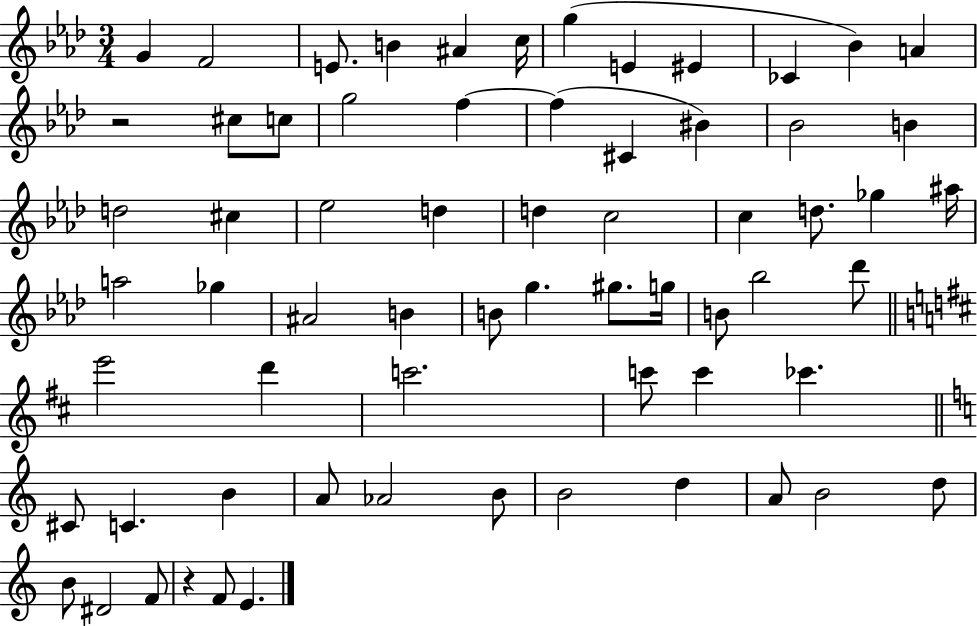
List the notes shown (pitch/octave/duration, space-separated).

G4/q F4/h E4/e. B4/q A#4/q C5/s G5/q E4/q E#4/q Cb4/q Bb4/q A4/q R/h C#5/e C5/e G5/h F5/q F5/q C#4/q B#4/q Bb4/h B4/q D5/h C#5/q Eb5/h D5/q D5/q C5/h C5/q D5/e. Gb5/q A#5/s A5/h Gb5/q A#4/h B4/q B4/e G5/q. G#5/e. G5/s B4/e Bb5/h Db6/e E6/h D6/q C6/h. C6/e C6/q Cb6/q. C#4/e C4/q. B4/q A4/e Ab4/h B4/e B4/h D5/q A4/e B4/h D5/e B4/e D#4/h F4/e R/q F4/e E4/q.